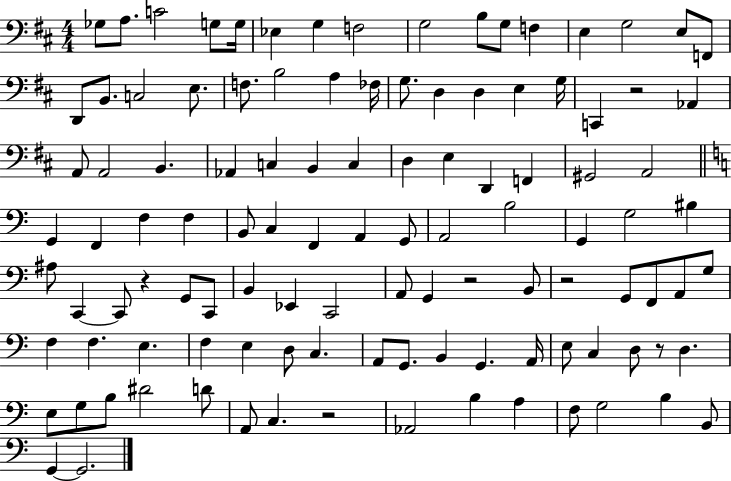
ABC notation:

X:1
T:
M:4/4
L:1/8
K:D clef=bass
_G, A,3/2 =C4 =G, =G,/2 | _E,2 G,2 =F,4 | G,4 B, G, =F,2 | E,2 G,4 E, =F,, |
D,, B,,3/2 =C,4 E,3/2 | =F,3/2 B,4 A,2 _F,/2 | G,3/2 D,2 D,2 E,2 G,/2 | =C,,2 z4 _A,,2 |
A,, A,,4 B,,3 | _A,,2 =C,2 B,,2 =C,2 | D,2 E,2 D,,2 =F,,2 | ^G,,4 A,,4 ||
K:Am clef=bass
G,,2 F,,2 F,2 F,2 | B,, C,2 F,,2 A,,2 G,, | A,,4 B,4 | G,,2 G,4 ^B,2 |
^A, C,,2- C,, z2 G,, C,, | B,,2 _E,,2 C,,4 | A,, G,,2 z4 B,, | z4 G,, F,, A,, G, |
F,2 F,3 E,3 | F,2 E,2 D, C,3 | A,, G,,3/2 B,,2 G,,3 A,,/2 | E, C,2 D, z D,3 |
E, G, B, ^D4 =D | A,, C,3 z4 | _A,,4 B,2 =A,2 | F, G,4 B,2 B,, |
G,,2- G,,6 |]